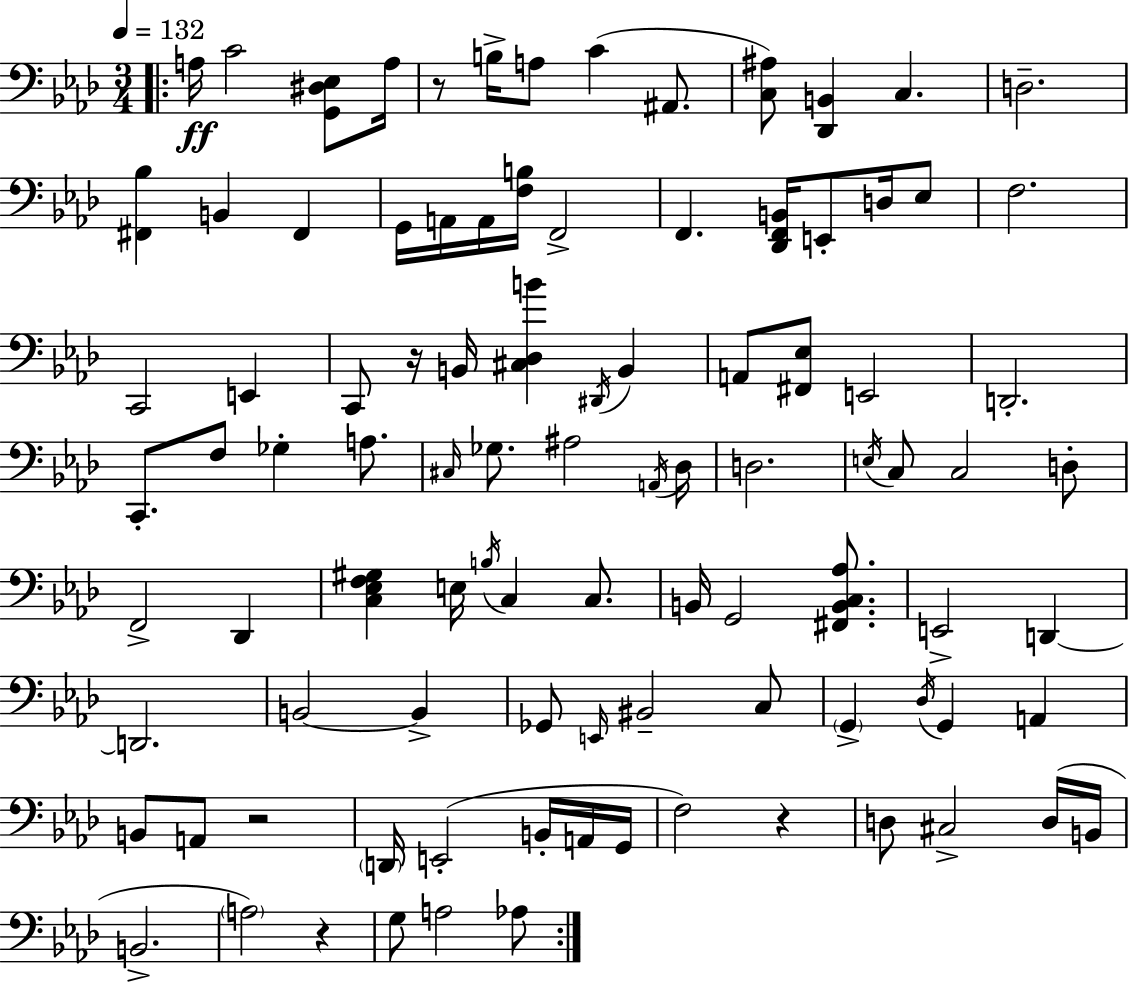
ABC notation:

X:1
T:
M:3/4
L:1/8
Q:1/4=132
K:Fm clef=bass
|: !ff!=A,/2 C4 [G,,^D,E,] =A,/2 | z !accent!=B,/2 =A, (C2 ^A,,3/2 | [C,^A,]) [D,,=B,,]2 C,3 | !tenuto!=D,6 |
[^F,,B,]2 =B,,2 ^F,,2 | G,,/2 =A,,/2 =A,,/2 [F,=B,]/2 !accent!F,,4 | F,,3 [D,,F,,=B,,]/2 .=E,, =D,/2 _E, | F,6 |
C,,4 =E,,2 | C,, z/2 =B,,/2 [^C,D,=B]2 {/^D,,/2} =B,,2 | =A,, [^F,,E,] =E,,4 | .=D,,6 |
.C,,3/2 F, ._G,2 =A,3/2 | {^C,/2} _G,3/2 ^A,4 {/=A,,/2} D,/2 | =D,6 | {/=E,/2} C, C,4 .=D, |
!accent!F,,4 D,,2 | [C,E,F,^G,]2 =E,/2 {/=B,/2} C,2 C,3/2 | =B,,/2 G,,4 [^F,,=B,,C,A,]3/2 | !accent!=E,,4 =D,,2- |
=D,,6 | =B,,4- !accent!=B,,2 | _G,, {=E,,/2} !tenuto!^B,,4 C, | !accent!G,,2 {/D,/2} G,,2 =A,,2 |
=B,, =A,, z4 | =D,,/2 (.=E,,4 .=B,,/2 =A,,/2 G,,/2 | F,4) z2 | =D, !accent!^C,4 (=D,/2 =B,,/2 |
!accent!=B,,6 | =A,4) z2 | G, =A,4 _A, :|